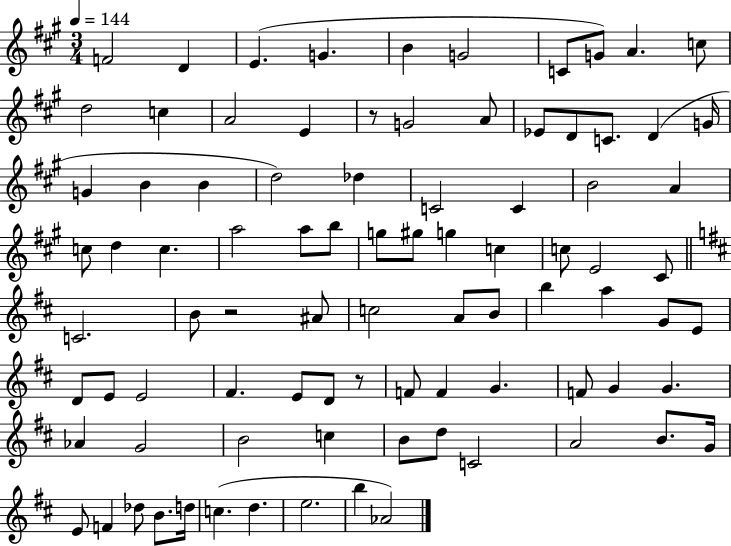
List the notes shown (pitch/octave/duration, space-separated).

F4/h D4/q E4/q. G4/q. B4/q G4/h C4/e G4/e A4/q. C5/e D5/h C5/q A4/h E4/q R/e G4/h A4/e Eb4/e D4/e C4/e. D4/q G4/s G4/q B4/q B4/q D5/h Db5/q C4/h C4/q B4/h A4/q C5/e D5/q C5/q. A5/h A5/e B5/e G5/e G#5/e G5/q C5/q C5/e E4/h C#4/e C4/h. B4/e R/h A#4/e C5/h A4/e B4/e B5/q A5/q G4/e E4/e D4/e E4/e E4/h F#4/q. E4/e D4/e R/e F4/e F4/q G4/q. F4/e G4/q G4/q. Ab4/q G4/h B4/h C5/q B4/e D5/e C4/h A4/h B4/e. G4/s E4/e F4/q Db5/e B4/e. D5/s C5/q. D5/q. E5/h. B5/q Ab4/h